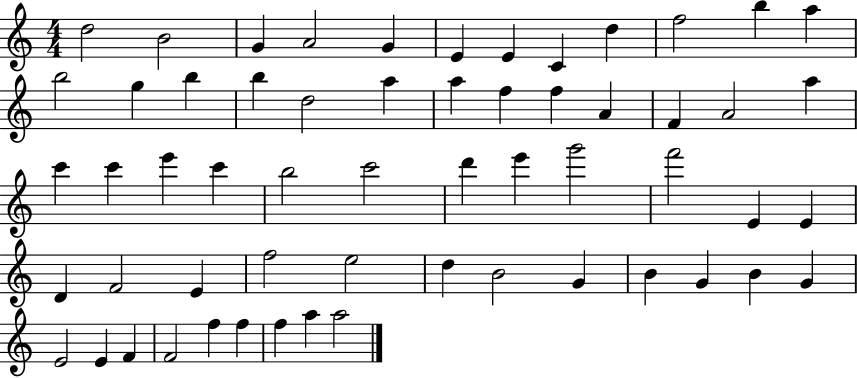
{
  \clef treble
  \numericTimeSignature
  \time 4/4
  \key c \major
  d''2 b'2 | g'4 a'2 g'4 | e'4 e'4 c'4 d''4 | f''2 b''4 a''4 | \break b''2 g''4 b''4 | b''4 d''2 a''4 | a''4 f''4 f''4 a'4 | f'4 a'2 a''4 | \break c'''4 c'''4 e'''4 c'''4 | b''2 c'''2 | d'''4 e'''4 g'''2 | f'''2 e'4 e'4 | \break d'4 f'2 e'4 | f''2 e''2 | d''4 b'2 g'4 | b'4 g'4 b'4 g'4 | \break e'2 e'4 f'4 | f'2 f''4 f''4 | f''4 a''4 a''2 | \bar "|."
}